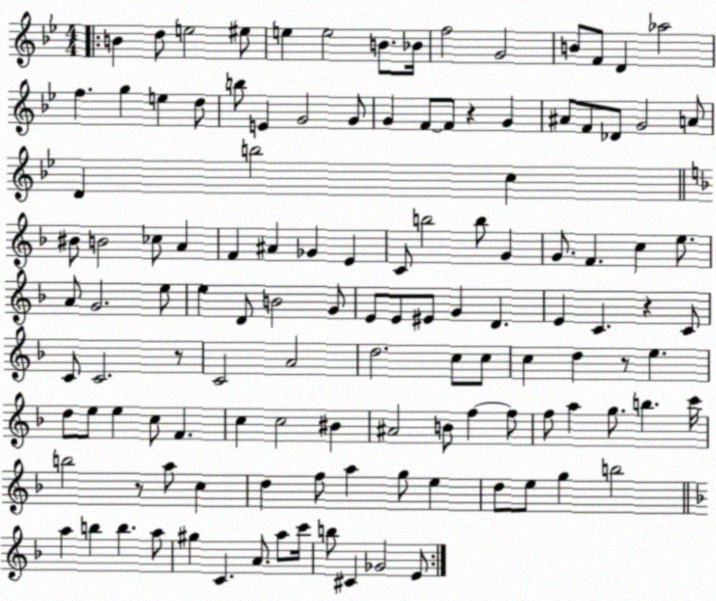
X:1
T:
M:4/4
L:1/8
K:Bb
|: =B2 d =e4 ^e | =e2 =e4 =B3/2 _B/2 | f4 G4 | =B F D2 _a4 |
f3 g2 =e2 d | =b =E2 G4 G | G2 F- F z2 G2 | ^A F _D G4 =A |
D2 =b4 c2 ||
K:F
^B =B4 _c A2 | F2 ^A2 _G2 E2 | C =b4 =b G2 | G3/2 F3 c2 e3/2 |
A G6 e | e2 D =B4 G | E E ^E G2 D3 | E2 C3 z2 C |
C C6 z | C4 A4 | d6 c c | c2 d2 z e3 |
d e e2 c F3 | c2 c4 ^B2 | ^A4 =B f2- f | f a2 g3/2 =b3 c'/2 |
=b4 z a c2 | d2 f a2 g e2 | d e g2 =b4 ||
K:F
a2 =b2 =b3 a | ^g2 C3 A3/2 a c'/2 | =b ^C2 _G4 E :|